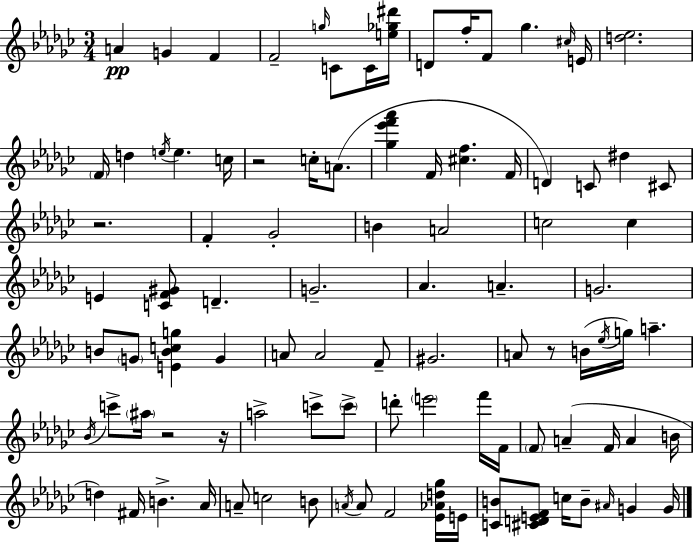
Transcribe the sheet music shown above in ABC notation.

X:1
T:
M:3/4
L:1/8
K:Ebm
!pp!=A2 =G2 F2 | !tenuto!F4 {=g/2} =C =C/2 [=e_g^d']/2 | =D .f/2 F g3 {^c/2} =E/2 | [=de]6 |
F/2 =d2 {/=e/2} =e3 =c/2 | z4 .=c/2 (=A3/2 | [ge'f'a']2 F/2 [^cf]3 F/2 | =D2) =C ^d2 ^C |
z6 | .F2 .G4 | =B2 =A4 | =c4 =c2 |
=E2 [=CF^G] !tenuto!=D3 | !tenuto!=G6 | A3 !tenuto!=A3 | =G6 |
=B =G [=E=B=c=g]2 =G2 | =A =A4 !tenuto!F | ^G6 | =A z (=B/2 {/e/2} =g/2) !tenuto!=a3 |
{/B/2} !accent!=c' ^a/2 z4 z/2 | !accent!=a4 !accent!=c' !accent!=c' | .=d' =e'4 f'/2 F/2 | F (!tenuto!=A2 F/2 =A2 =B/2 |
=d2) ^F/2 !accent!=B3 A/2 | !tenuto!=A =c4 =B | {/=A/2} =A F4 [E_A=dg]/2 =E/2 | [=C=B] [^C=D=EF] =c/2 !tenuto!=B {^A/2} =G2 =G/2 |]